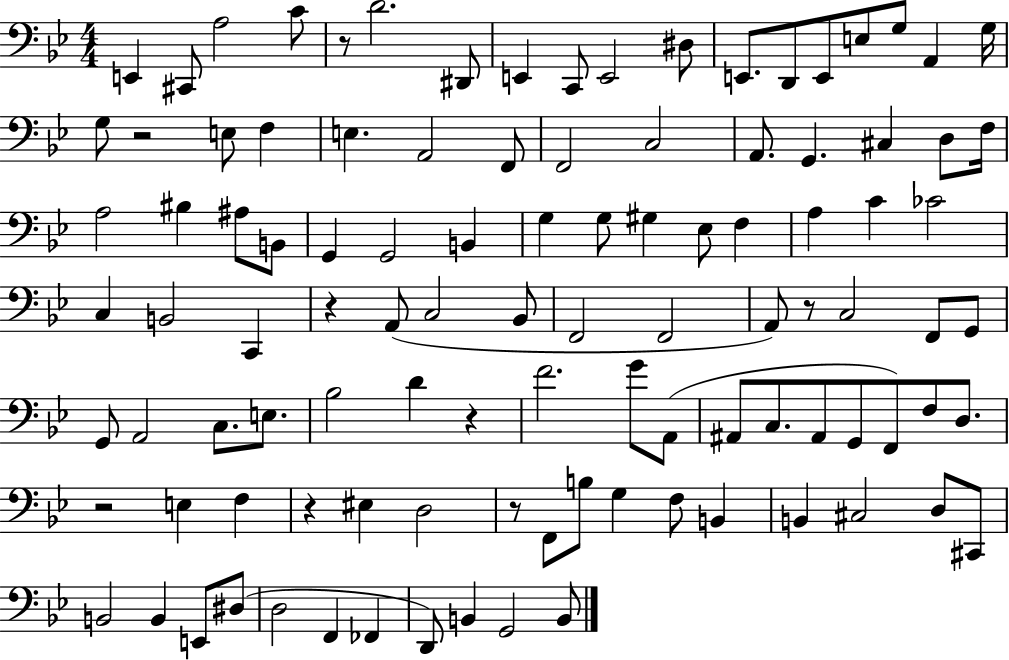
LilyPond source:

{
  \clef bass
  \numericTimeSignature
  \time 4/4
  \key bes \major
  e,4 cis,8 a2 c'8 | r8 d'2. dis,8 | e,4 c,8 e,2 dis8 | e,8. d,8 e,8 e8 g8 a,4 g16 | \break g8 r2 e8 f4 | e4. a,2 f,8 | f,2 c2 | a,8. g,4. cis4 d8 f16 | \break a2 bis4 ais8 b,8 | g,4 g,2 b,4 | g4 g8 gis4 ees8 f4 | a4 c'4 ces'2 | \break c4 b,2 c,4 | r4 a,8( c2 bes,8 | f,2 f,2 | a,8) r8 c2 f,8 g,8 | \break g,8 a,2 c8. e8. | bes2 d'4 r4 | f'2. g'8 a,8( | ais,8 c8. ais,8 g,8 f,8) f8 d8. | \break r2 e4 f4 | r4 eis4 d2 | r8 f,8 b8 g4 f8 b,4 | b,4 cis2 d8 cis,8 | \break b,2 b,4 e,8 dis8( | d2 f,4 fes,4 | d,8) b,4 g,2 b,8 | \bar "|."
}